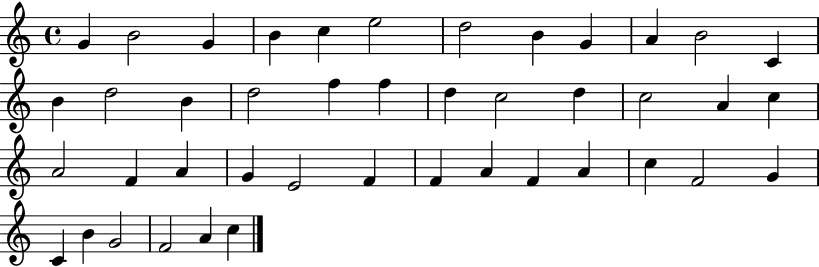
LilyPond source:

{
  \clef treble
  \time 4/4
  \defaultTimeSignature
  \key c \major
  g'4 b'2 g'4 | b'4 c''4 e''2 | d''2 b'4 g'4 | a'4 b'2 c'4 | \break b'4 d''2 b'4 | d''2 f''4 f''4 | d''4 c''2 d''4 | c''2 a'4 c''4 | \break a'2 f'4 a'4 | g'4 e'2 f'4 | f'4 a'4 f'4 a'4 | c''4 f'2 g'4 | \break c'4 b'4 g'2 | f'2 a'4 c''4 | \bar "|."
}